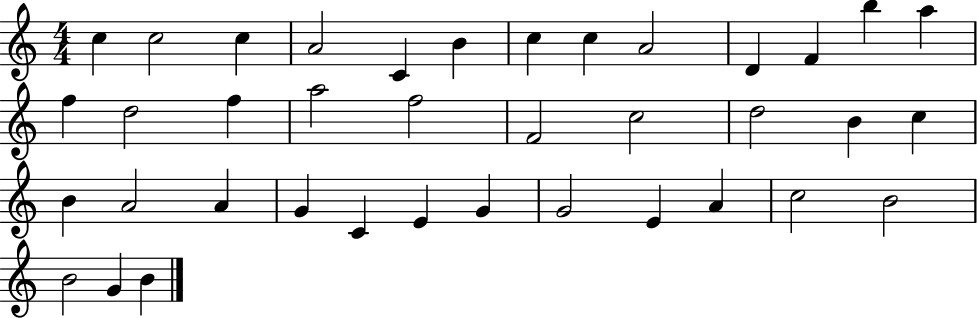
X:1
T:
M:4/4
L:1/8
K:C
c2 c4 c2 | A4 C2 B2 | c2 c2 A4 | D2 F2 b2 a2 |
f2 d4 f2 | a4 f4 | F4 c4 | d4 B2 c2 |
B2 A4 A2 | G2 C2 E2 G2 | G4 E2 A2 | c4 B4 |
B4 G2 B2 |]